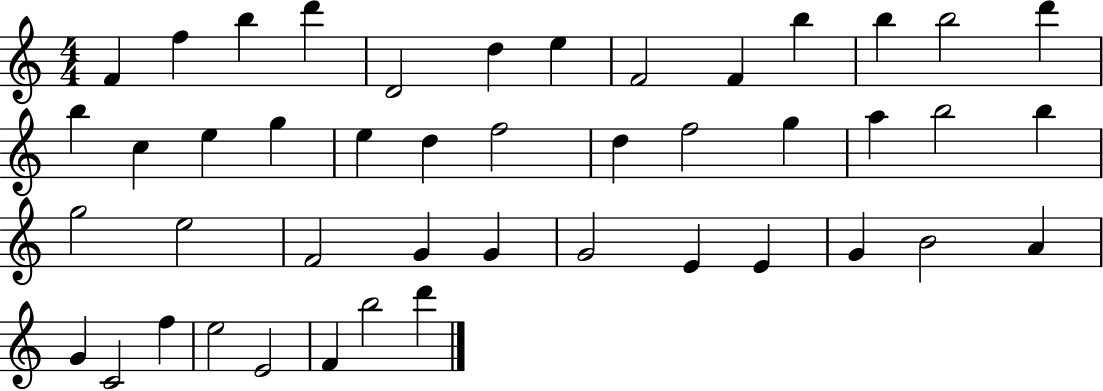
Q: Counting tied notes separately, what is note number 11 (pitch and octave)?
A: B5